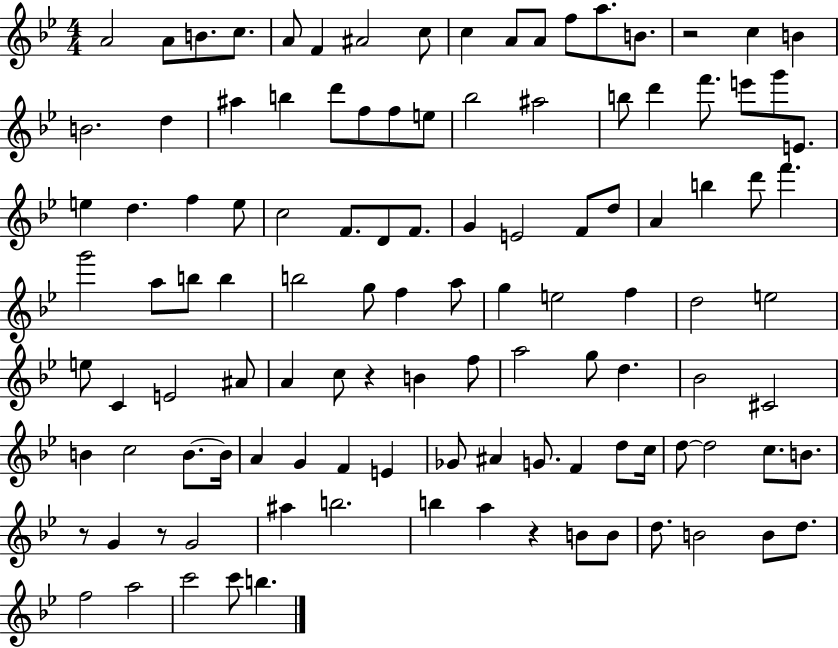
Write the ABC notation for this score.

X:1
T:
M:4/4
L:1/8
K:Bb
A4 A =B3/2 c3/2 | A F2 ^A4 c | c2 A A f a3/2 =B3/2 | z4 c2 =B2 |
=B6 d2 | ^a2 =b2 d' f f =e | b4 ^a4 | =b d'2 f'3/2 =e' g' =E3/2 |
=e2 d3 f2 =e | c4 F3/2 D F3/2 | G2 =E4 F d | A2 =b2 d' f'3 |
g'4 a =b =b2 | =b4 g f2 a | g2 =e4 f2 | d4 =e4 |
=e C2 =E4 ^A | A2 c z2 =B2 f | a4 g d3 | B4 ^C4 |
=B2 c4 =B3/2- =B/2 | A2 G2 F2 =E2 | _G ^A2 =G3/2 F2 d c/2 | d- d4 c3/2 =B3/2 |
z G2 z G4 | ^a2 =b6 | =b2 a2 z2 =B =B | d3/2 =B4 =B d3/2 |
f4 a4 | c'4 c' =b3 |]